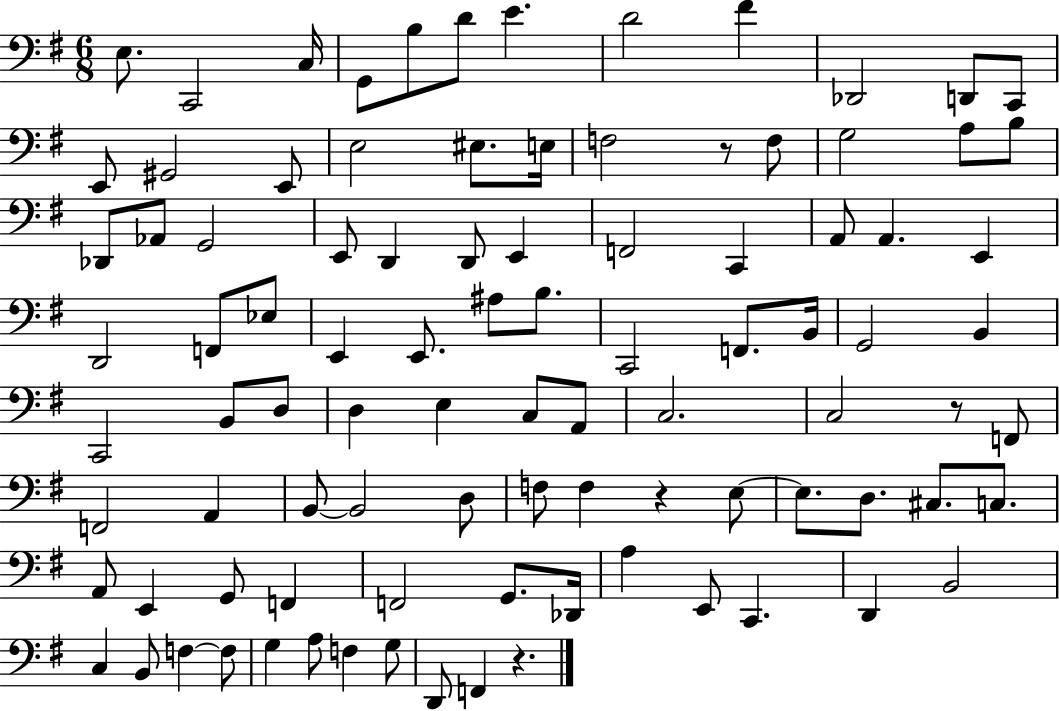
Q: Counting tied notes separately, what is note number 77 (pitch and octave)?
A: A3